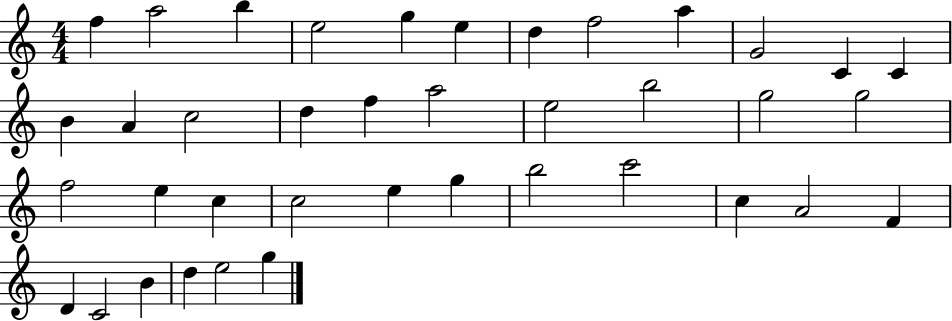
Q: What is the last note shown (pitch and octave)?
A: G5